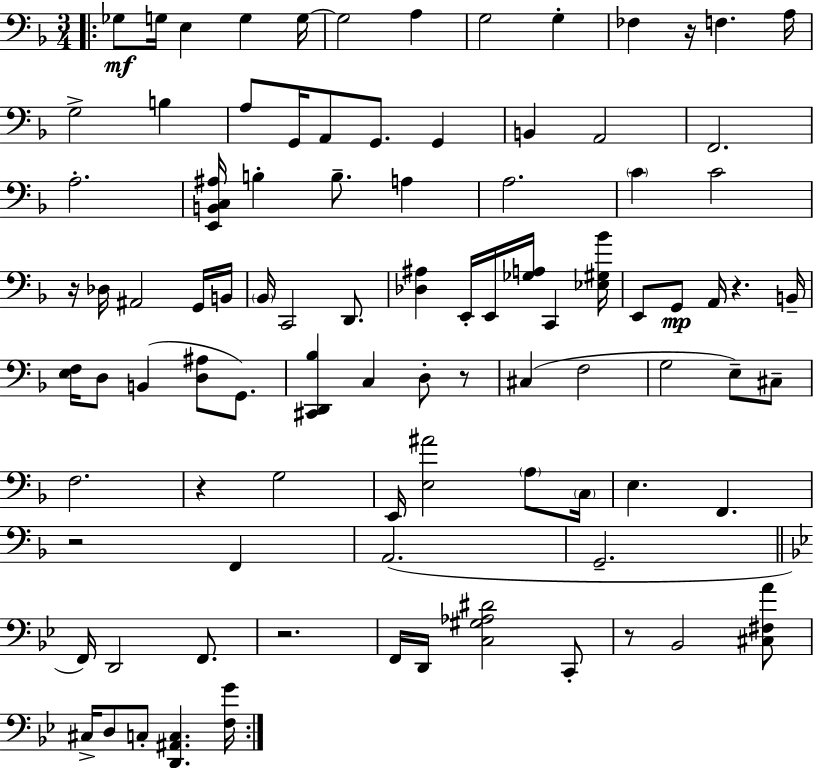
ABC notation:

X:1
T:
M:3/4
L:1/8
K:F clef=bass
|: !mf!_G, =G,/2 E,2 =G,2 =G,/2- | G,4 A,2 | G,4 .G,2 | _F,2 z/2 =F,3 A,/2 |
!accent!G,4 =B,2 | A, G,,/2 A,, G,,3/2 G,,2 | =B,,2 A,,4 | F,,6 |
.A,6 | [E,,=B,,C,^A,]/2 .=B,2 !tenuto!=B,3/2 =A,2 | A,6 | C2 C4 |
z/2 _D,/2 ^A,,4 G,,/2 =B,,/2 | B,,/2 C,,4 D,,3/2 | [_D,^A,]2 .E,,/2 E,,/2 [_G,=A,]/2 C,,2 [_E,^G,B]/2 | E,, !mp!G,, A,,/2 z3 !tenuto!=B,,/2 |
[E,F,]/2 D, (=B,,2 [D,^A,] G,,3/2) | [^C,,D,,B,]2 =C,2 .D, z | (^C,2 F,4 | G,4 !tenuto!E,) !tenuto!^C, |
F,6 | z2 G,4 | E,,/2 [E,^A]4 =A, C,/2 | E,3 F,,3 |
z4 F,,2 | (A,,6 | !tenuto!G,,6 ||
K:Bb clef=bass
F,,/2) D,,4 F,,3/2 | z6 | F,,/2 D,,/2 [C,^G,_A,^D]4 .C,, | z B,,4 [^C,^F,A] |
!accent!^C,/2 D, .=C, [D,,^A,,=C,]3 [F,G]/2 :|